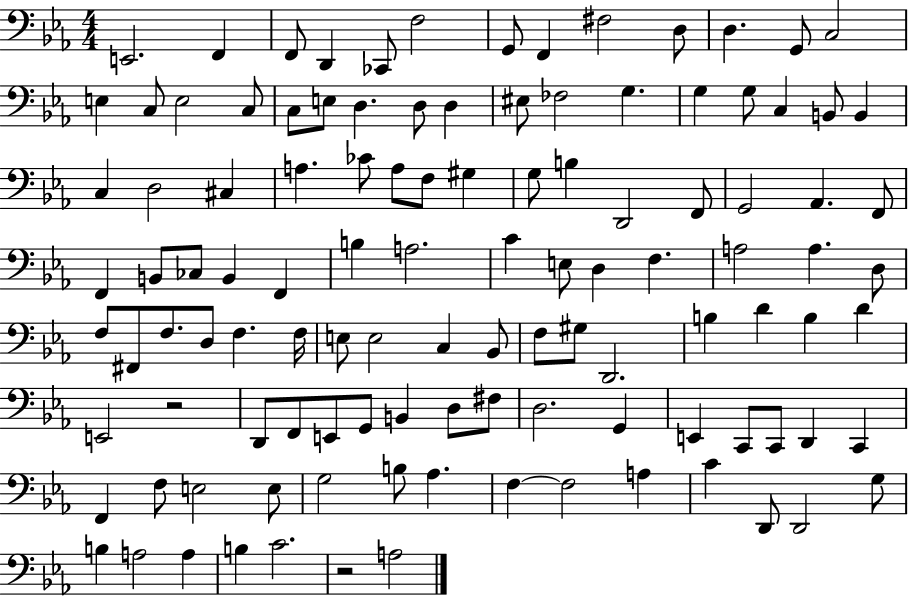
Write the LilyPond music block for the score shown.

{
  \clef bass
  \numericTimeSignature
  \time 4/4
  \key ees \major
  e,2. f,4 | f,8 d,4 ces,8 f2 | g,8 f,4 fis2 d8 | d4. g,8 c2 | \break e4 c8 e2 c8 | c8 e8 d4. d8 d4 | eis8 fes2 g4. | g4 g8 c4 b,8 b,4 | \break c4 d2 cis4 | a4. ces'8 a8 f8 gis4 | g8 b4 d,2 f,8 | g,2 aes,4. f,8 | \break f,4 b,8 ces8 b,4 f,4 | b4 a2. | c'4 e8 d4 f4. | a2 a4. d8 | \break f8 fis,8 f8. d8 f4. f16 | e8 e2 c4 bes,8 | f8 gis8 d,2. | b4 d'4 b4 d'4 | \break e,2 r2 | d,8 f,8 e,8 g,8 b,4 d8 fis8 | d2. g,4 | e,4 c,8 c,8 d,4 c,4 | \break f,4 f8 e2 e8 | g2 b8 aes4. | f4~ f2 a4 | c'4 d,8 d,2 g8 | \break b4 a2 a4 | b4 c'2. | r2 a2 | \bar "|."
}